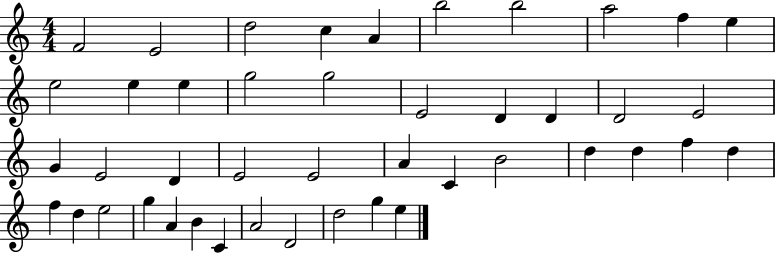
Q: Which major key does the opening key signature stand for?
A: C major